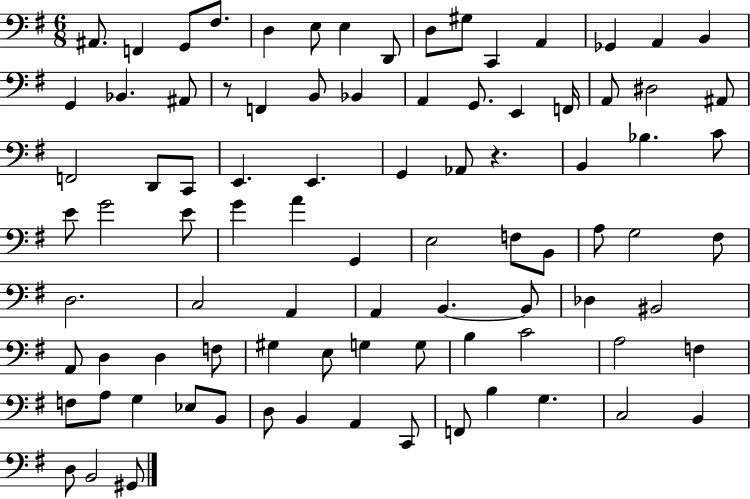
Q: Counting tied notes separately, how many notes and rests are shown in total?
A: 89